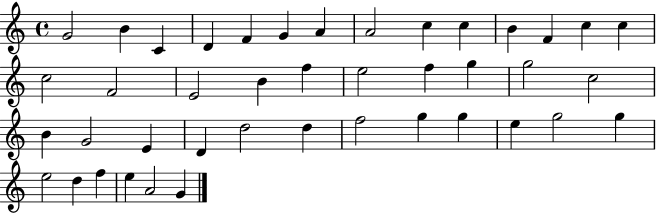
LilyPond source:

{
  \clef treble
  \time 4/4
  \defaultTimeSignature
  \key c \major
  g'2 b'4 c'4 | d'4 f'4 g'4 a'4 | a'2 c''4 c''4 | b'4 f'4 c''4 c''4 | \break c''2 f'2 | e'2 b'4 f''4 | e''2 f''4 g''4 | g''2 c''2 | \break b'4 g'2 e'4 | d'4 d''2 d''4 | f''2 g''4 g''4 | e''4 g''2 g''4 | \break e''2 d''4 f''4 | e''4 a'2 g'4 | \bar "|."
}